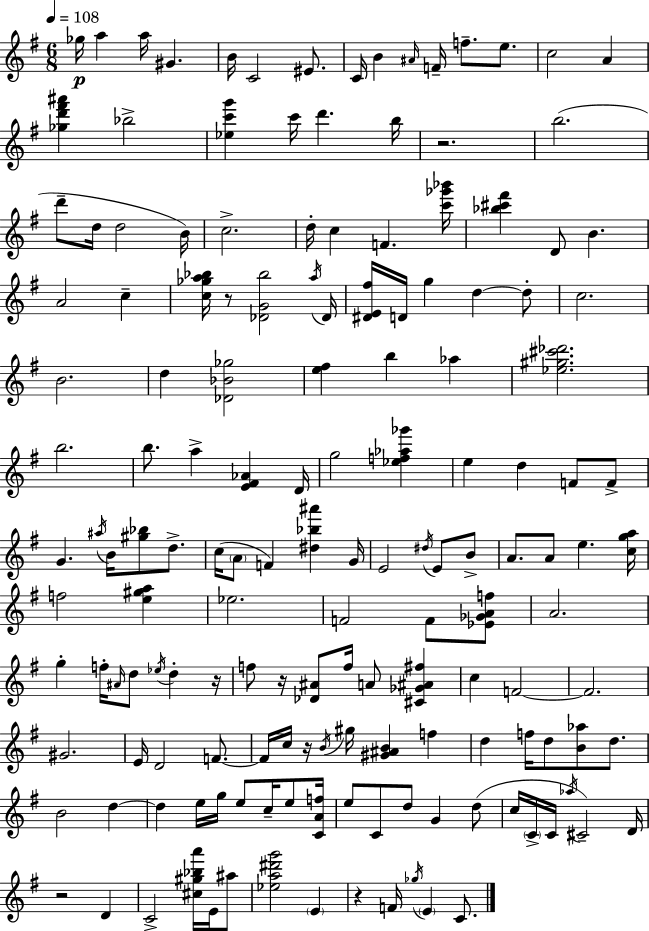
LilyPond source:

{
  \clef treble
  \numericTimeSignature
  \time 6/8
  \key g \major
  \tempo 4 = 108
  ges''16\p a''4 a''16 gis'4. | b'16 c'2 eis'8. | c'16 b'4 \grace { ais'16 } f'16-- f''8.-- e''8. | c''2 a'4 | \break <ges'' d''' fis''' ais'''>4 bes''2-> | <ees'' c''' g'''>4 c'''16 d'''4. b''16 | r2. | b''2.( | \break d'''8-- d''16 d''2 b'16) | c''2.-> | d''16-. c''4 f'4. <c''' ges''' bes'''>16 | <bes'' cis''' fis'''>4 d'8 b'4. | \break a'2 c''4-- | <c'' ges'' a'' bes''>16 r8 <des' g' bes''>2 \acciaccatura { a''16 } des'16 | <dis' e' fis''>16 d'16 g''4 d''4~ d''8-. | c''2. | \break b'2. | d''4 <des' bes' ges''>2 | <e'' fis''>4 b''4 aes''4 | <ees'' gis'' cis''' des'''>2. | \break b''2. | b''8. a''4-> <e' fis' aes'>4 d'16 | g''2 <ees'' f'' aes'' ges'''>4 | e''4 d''4 f'8 f'8-> | \break g'4. \acciaccatura { ais''16 } b'16 <gis'' bes''>8 d''8.-> | c''16( \parenthesize a'8 f'4) <dis'' bes'' ais'''>4 g'16 | e'2 \acciaccatura { dis''16 } e'8 b'8-> | a'8. a'8 e''4. <c'' g'' a''>16 | \break f''2 <e'' gis'' a''>4 | ees''2. | f'2 f'8 <ees' ges' a' f''>8 | a'2. | \break g''4-. f''16-. \grace { ais'16 } d''8 \acciaccatura { ees''16 } d''4-. r16 | f''8 r16 <des' ais'>8 f''16 a'8 <cis' ges' ais' fis''>4 | c''4 f'2~ | f'2. | \break gis'2. | e'16 d'2 f'8.~ | f'16 c''16 r16 \acciaccatura { b'16 } gis''16 <gis' ais' b'>4 f''4 | d''4 f''16 d''8 <b' aes''>8 d''8. | \break b'2 d''4~ | d''4 e''16 g''16 e''8 c''16-- e''8 <c' a' f''>16 | e''8 c'8 d''8 g'4 d''8( | c''16 \parenthesize c'16-> c'16 \acciaccatura { aes''16 } cis'2--) d'16 | \break r2 d'4 | c'2-> <cis'' gis'' bes'' a'''>16 e'16 ais''8 | <ees'' a'' dis''' g'''>2 \parenthesize e'4 | r4 f'16 \acciaccatura { ges''16 } \parenthesize e'4 c'8. | \break \bar "|."
}